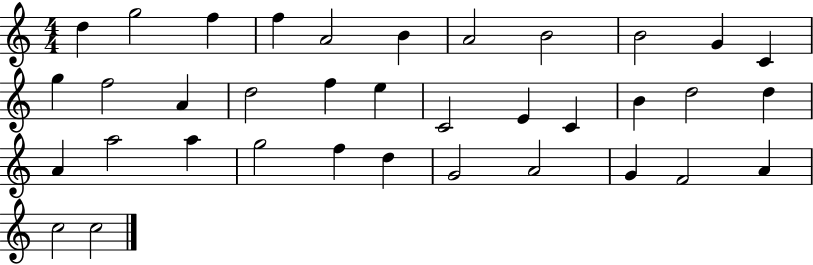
D5/q G5/h F5/q F5/q A4/h B4/q A4/h B4/h B4/h G4/q C4/q G5/q F5/h A4/q D5/h F5/q E5/q C4/h E4/q C4/q B4/q D5/h D5/q A4/q A5/h A5/q G5/h F5/q D5/q G4/h A4/h G4/q F4/h A4/q C5/h C5/h